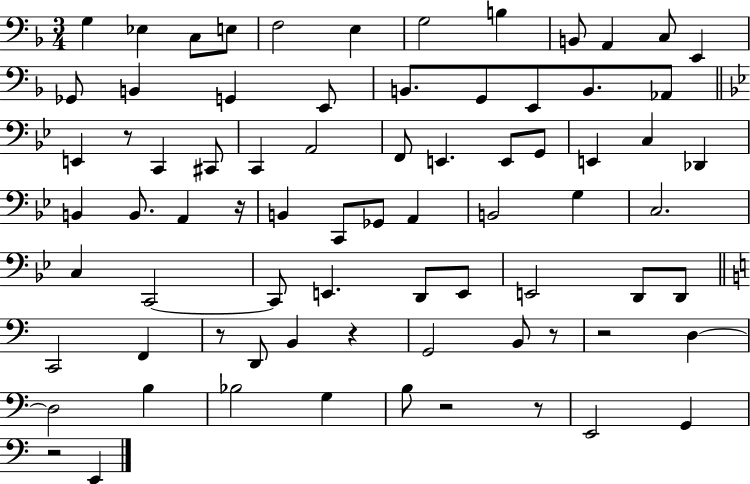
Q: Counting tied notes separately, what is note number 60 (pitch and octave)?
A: D3